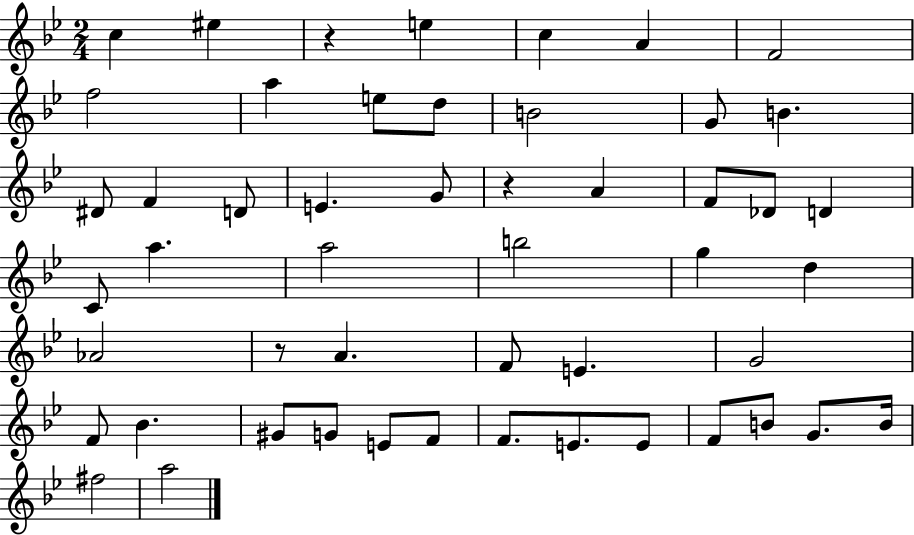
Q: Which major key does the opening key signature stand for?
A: Bb major